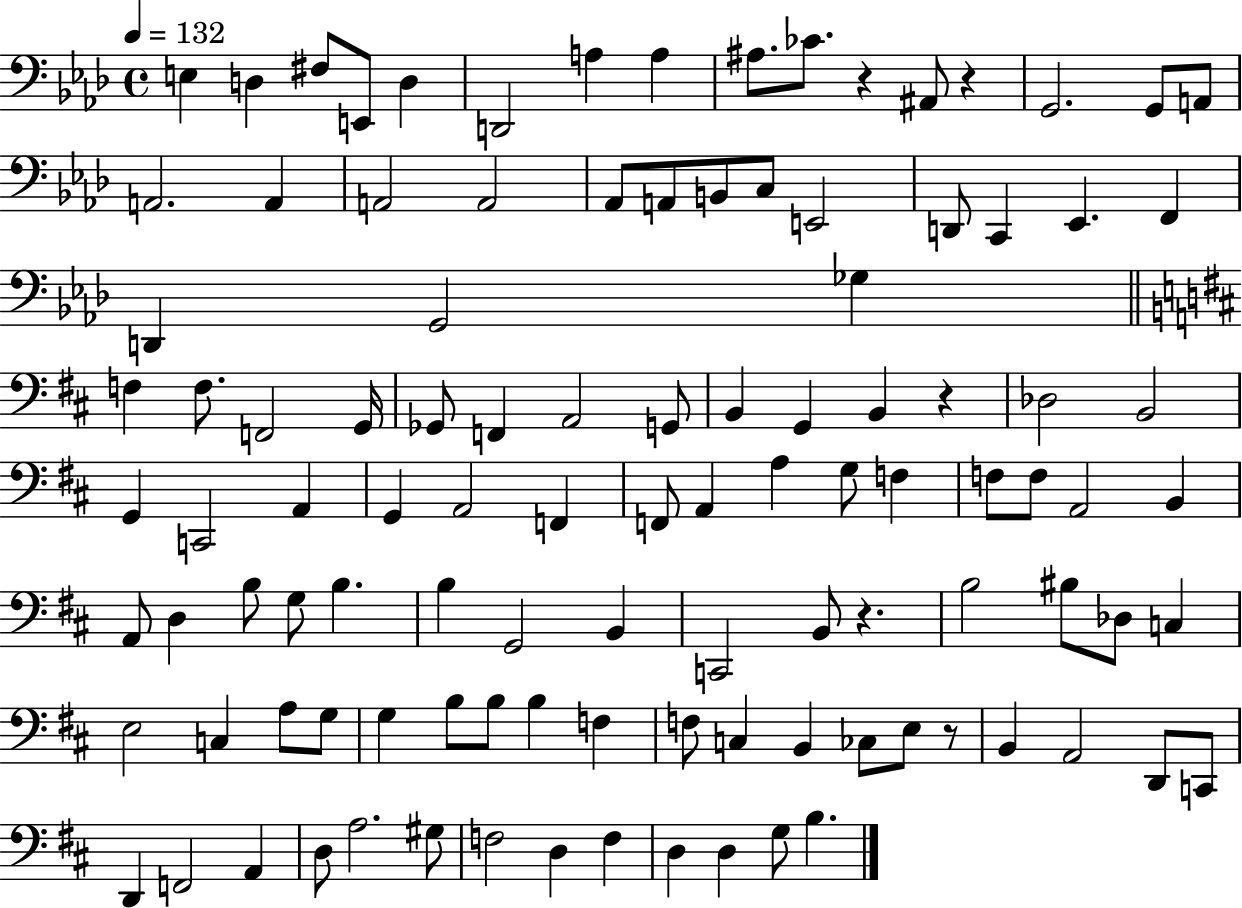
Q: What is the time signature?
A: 4/4